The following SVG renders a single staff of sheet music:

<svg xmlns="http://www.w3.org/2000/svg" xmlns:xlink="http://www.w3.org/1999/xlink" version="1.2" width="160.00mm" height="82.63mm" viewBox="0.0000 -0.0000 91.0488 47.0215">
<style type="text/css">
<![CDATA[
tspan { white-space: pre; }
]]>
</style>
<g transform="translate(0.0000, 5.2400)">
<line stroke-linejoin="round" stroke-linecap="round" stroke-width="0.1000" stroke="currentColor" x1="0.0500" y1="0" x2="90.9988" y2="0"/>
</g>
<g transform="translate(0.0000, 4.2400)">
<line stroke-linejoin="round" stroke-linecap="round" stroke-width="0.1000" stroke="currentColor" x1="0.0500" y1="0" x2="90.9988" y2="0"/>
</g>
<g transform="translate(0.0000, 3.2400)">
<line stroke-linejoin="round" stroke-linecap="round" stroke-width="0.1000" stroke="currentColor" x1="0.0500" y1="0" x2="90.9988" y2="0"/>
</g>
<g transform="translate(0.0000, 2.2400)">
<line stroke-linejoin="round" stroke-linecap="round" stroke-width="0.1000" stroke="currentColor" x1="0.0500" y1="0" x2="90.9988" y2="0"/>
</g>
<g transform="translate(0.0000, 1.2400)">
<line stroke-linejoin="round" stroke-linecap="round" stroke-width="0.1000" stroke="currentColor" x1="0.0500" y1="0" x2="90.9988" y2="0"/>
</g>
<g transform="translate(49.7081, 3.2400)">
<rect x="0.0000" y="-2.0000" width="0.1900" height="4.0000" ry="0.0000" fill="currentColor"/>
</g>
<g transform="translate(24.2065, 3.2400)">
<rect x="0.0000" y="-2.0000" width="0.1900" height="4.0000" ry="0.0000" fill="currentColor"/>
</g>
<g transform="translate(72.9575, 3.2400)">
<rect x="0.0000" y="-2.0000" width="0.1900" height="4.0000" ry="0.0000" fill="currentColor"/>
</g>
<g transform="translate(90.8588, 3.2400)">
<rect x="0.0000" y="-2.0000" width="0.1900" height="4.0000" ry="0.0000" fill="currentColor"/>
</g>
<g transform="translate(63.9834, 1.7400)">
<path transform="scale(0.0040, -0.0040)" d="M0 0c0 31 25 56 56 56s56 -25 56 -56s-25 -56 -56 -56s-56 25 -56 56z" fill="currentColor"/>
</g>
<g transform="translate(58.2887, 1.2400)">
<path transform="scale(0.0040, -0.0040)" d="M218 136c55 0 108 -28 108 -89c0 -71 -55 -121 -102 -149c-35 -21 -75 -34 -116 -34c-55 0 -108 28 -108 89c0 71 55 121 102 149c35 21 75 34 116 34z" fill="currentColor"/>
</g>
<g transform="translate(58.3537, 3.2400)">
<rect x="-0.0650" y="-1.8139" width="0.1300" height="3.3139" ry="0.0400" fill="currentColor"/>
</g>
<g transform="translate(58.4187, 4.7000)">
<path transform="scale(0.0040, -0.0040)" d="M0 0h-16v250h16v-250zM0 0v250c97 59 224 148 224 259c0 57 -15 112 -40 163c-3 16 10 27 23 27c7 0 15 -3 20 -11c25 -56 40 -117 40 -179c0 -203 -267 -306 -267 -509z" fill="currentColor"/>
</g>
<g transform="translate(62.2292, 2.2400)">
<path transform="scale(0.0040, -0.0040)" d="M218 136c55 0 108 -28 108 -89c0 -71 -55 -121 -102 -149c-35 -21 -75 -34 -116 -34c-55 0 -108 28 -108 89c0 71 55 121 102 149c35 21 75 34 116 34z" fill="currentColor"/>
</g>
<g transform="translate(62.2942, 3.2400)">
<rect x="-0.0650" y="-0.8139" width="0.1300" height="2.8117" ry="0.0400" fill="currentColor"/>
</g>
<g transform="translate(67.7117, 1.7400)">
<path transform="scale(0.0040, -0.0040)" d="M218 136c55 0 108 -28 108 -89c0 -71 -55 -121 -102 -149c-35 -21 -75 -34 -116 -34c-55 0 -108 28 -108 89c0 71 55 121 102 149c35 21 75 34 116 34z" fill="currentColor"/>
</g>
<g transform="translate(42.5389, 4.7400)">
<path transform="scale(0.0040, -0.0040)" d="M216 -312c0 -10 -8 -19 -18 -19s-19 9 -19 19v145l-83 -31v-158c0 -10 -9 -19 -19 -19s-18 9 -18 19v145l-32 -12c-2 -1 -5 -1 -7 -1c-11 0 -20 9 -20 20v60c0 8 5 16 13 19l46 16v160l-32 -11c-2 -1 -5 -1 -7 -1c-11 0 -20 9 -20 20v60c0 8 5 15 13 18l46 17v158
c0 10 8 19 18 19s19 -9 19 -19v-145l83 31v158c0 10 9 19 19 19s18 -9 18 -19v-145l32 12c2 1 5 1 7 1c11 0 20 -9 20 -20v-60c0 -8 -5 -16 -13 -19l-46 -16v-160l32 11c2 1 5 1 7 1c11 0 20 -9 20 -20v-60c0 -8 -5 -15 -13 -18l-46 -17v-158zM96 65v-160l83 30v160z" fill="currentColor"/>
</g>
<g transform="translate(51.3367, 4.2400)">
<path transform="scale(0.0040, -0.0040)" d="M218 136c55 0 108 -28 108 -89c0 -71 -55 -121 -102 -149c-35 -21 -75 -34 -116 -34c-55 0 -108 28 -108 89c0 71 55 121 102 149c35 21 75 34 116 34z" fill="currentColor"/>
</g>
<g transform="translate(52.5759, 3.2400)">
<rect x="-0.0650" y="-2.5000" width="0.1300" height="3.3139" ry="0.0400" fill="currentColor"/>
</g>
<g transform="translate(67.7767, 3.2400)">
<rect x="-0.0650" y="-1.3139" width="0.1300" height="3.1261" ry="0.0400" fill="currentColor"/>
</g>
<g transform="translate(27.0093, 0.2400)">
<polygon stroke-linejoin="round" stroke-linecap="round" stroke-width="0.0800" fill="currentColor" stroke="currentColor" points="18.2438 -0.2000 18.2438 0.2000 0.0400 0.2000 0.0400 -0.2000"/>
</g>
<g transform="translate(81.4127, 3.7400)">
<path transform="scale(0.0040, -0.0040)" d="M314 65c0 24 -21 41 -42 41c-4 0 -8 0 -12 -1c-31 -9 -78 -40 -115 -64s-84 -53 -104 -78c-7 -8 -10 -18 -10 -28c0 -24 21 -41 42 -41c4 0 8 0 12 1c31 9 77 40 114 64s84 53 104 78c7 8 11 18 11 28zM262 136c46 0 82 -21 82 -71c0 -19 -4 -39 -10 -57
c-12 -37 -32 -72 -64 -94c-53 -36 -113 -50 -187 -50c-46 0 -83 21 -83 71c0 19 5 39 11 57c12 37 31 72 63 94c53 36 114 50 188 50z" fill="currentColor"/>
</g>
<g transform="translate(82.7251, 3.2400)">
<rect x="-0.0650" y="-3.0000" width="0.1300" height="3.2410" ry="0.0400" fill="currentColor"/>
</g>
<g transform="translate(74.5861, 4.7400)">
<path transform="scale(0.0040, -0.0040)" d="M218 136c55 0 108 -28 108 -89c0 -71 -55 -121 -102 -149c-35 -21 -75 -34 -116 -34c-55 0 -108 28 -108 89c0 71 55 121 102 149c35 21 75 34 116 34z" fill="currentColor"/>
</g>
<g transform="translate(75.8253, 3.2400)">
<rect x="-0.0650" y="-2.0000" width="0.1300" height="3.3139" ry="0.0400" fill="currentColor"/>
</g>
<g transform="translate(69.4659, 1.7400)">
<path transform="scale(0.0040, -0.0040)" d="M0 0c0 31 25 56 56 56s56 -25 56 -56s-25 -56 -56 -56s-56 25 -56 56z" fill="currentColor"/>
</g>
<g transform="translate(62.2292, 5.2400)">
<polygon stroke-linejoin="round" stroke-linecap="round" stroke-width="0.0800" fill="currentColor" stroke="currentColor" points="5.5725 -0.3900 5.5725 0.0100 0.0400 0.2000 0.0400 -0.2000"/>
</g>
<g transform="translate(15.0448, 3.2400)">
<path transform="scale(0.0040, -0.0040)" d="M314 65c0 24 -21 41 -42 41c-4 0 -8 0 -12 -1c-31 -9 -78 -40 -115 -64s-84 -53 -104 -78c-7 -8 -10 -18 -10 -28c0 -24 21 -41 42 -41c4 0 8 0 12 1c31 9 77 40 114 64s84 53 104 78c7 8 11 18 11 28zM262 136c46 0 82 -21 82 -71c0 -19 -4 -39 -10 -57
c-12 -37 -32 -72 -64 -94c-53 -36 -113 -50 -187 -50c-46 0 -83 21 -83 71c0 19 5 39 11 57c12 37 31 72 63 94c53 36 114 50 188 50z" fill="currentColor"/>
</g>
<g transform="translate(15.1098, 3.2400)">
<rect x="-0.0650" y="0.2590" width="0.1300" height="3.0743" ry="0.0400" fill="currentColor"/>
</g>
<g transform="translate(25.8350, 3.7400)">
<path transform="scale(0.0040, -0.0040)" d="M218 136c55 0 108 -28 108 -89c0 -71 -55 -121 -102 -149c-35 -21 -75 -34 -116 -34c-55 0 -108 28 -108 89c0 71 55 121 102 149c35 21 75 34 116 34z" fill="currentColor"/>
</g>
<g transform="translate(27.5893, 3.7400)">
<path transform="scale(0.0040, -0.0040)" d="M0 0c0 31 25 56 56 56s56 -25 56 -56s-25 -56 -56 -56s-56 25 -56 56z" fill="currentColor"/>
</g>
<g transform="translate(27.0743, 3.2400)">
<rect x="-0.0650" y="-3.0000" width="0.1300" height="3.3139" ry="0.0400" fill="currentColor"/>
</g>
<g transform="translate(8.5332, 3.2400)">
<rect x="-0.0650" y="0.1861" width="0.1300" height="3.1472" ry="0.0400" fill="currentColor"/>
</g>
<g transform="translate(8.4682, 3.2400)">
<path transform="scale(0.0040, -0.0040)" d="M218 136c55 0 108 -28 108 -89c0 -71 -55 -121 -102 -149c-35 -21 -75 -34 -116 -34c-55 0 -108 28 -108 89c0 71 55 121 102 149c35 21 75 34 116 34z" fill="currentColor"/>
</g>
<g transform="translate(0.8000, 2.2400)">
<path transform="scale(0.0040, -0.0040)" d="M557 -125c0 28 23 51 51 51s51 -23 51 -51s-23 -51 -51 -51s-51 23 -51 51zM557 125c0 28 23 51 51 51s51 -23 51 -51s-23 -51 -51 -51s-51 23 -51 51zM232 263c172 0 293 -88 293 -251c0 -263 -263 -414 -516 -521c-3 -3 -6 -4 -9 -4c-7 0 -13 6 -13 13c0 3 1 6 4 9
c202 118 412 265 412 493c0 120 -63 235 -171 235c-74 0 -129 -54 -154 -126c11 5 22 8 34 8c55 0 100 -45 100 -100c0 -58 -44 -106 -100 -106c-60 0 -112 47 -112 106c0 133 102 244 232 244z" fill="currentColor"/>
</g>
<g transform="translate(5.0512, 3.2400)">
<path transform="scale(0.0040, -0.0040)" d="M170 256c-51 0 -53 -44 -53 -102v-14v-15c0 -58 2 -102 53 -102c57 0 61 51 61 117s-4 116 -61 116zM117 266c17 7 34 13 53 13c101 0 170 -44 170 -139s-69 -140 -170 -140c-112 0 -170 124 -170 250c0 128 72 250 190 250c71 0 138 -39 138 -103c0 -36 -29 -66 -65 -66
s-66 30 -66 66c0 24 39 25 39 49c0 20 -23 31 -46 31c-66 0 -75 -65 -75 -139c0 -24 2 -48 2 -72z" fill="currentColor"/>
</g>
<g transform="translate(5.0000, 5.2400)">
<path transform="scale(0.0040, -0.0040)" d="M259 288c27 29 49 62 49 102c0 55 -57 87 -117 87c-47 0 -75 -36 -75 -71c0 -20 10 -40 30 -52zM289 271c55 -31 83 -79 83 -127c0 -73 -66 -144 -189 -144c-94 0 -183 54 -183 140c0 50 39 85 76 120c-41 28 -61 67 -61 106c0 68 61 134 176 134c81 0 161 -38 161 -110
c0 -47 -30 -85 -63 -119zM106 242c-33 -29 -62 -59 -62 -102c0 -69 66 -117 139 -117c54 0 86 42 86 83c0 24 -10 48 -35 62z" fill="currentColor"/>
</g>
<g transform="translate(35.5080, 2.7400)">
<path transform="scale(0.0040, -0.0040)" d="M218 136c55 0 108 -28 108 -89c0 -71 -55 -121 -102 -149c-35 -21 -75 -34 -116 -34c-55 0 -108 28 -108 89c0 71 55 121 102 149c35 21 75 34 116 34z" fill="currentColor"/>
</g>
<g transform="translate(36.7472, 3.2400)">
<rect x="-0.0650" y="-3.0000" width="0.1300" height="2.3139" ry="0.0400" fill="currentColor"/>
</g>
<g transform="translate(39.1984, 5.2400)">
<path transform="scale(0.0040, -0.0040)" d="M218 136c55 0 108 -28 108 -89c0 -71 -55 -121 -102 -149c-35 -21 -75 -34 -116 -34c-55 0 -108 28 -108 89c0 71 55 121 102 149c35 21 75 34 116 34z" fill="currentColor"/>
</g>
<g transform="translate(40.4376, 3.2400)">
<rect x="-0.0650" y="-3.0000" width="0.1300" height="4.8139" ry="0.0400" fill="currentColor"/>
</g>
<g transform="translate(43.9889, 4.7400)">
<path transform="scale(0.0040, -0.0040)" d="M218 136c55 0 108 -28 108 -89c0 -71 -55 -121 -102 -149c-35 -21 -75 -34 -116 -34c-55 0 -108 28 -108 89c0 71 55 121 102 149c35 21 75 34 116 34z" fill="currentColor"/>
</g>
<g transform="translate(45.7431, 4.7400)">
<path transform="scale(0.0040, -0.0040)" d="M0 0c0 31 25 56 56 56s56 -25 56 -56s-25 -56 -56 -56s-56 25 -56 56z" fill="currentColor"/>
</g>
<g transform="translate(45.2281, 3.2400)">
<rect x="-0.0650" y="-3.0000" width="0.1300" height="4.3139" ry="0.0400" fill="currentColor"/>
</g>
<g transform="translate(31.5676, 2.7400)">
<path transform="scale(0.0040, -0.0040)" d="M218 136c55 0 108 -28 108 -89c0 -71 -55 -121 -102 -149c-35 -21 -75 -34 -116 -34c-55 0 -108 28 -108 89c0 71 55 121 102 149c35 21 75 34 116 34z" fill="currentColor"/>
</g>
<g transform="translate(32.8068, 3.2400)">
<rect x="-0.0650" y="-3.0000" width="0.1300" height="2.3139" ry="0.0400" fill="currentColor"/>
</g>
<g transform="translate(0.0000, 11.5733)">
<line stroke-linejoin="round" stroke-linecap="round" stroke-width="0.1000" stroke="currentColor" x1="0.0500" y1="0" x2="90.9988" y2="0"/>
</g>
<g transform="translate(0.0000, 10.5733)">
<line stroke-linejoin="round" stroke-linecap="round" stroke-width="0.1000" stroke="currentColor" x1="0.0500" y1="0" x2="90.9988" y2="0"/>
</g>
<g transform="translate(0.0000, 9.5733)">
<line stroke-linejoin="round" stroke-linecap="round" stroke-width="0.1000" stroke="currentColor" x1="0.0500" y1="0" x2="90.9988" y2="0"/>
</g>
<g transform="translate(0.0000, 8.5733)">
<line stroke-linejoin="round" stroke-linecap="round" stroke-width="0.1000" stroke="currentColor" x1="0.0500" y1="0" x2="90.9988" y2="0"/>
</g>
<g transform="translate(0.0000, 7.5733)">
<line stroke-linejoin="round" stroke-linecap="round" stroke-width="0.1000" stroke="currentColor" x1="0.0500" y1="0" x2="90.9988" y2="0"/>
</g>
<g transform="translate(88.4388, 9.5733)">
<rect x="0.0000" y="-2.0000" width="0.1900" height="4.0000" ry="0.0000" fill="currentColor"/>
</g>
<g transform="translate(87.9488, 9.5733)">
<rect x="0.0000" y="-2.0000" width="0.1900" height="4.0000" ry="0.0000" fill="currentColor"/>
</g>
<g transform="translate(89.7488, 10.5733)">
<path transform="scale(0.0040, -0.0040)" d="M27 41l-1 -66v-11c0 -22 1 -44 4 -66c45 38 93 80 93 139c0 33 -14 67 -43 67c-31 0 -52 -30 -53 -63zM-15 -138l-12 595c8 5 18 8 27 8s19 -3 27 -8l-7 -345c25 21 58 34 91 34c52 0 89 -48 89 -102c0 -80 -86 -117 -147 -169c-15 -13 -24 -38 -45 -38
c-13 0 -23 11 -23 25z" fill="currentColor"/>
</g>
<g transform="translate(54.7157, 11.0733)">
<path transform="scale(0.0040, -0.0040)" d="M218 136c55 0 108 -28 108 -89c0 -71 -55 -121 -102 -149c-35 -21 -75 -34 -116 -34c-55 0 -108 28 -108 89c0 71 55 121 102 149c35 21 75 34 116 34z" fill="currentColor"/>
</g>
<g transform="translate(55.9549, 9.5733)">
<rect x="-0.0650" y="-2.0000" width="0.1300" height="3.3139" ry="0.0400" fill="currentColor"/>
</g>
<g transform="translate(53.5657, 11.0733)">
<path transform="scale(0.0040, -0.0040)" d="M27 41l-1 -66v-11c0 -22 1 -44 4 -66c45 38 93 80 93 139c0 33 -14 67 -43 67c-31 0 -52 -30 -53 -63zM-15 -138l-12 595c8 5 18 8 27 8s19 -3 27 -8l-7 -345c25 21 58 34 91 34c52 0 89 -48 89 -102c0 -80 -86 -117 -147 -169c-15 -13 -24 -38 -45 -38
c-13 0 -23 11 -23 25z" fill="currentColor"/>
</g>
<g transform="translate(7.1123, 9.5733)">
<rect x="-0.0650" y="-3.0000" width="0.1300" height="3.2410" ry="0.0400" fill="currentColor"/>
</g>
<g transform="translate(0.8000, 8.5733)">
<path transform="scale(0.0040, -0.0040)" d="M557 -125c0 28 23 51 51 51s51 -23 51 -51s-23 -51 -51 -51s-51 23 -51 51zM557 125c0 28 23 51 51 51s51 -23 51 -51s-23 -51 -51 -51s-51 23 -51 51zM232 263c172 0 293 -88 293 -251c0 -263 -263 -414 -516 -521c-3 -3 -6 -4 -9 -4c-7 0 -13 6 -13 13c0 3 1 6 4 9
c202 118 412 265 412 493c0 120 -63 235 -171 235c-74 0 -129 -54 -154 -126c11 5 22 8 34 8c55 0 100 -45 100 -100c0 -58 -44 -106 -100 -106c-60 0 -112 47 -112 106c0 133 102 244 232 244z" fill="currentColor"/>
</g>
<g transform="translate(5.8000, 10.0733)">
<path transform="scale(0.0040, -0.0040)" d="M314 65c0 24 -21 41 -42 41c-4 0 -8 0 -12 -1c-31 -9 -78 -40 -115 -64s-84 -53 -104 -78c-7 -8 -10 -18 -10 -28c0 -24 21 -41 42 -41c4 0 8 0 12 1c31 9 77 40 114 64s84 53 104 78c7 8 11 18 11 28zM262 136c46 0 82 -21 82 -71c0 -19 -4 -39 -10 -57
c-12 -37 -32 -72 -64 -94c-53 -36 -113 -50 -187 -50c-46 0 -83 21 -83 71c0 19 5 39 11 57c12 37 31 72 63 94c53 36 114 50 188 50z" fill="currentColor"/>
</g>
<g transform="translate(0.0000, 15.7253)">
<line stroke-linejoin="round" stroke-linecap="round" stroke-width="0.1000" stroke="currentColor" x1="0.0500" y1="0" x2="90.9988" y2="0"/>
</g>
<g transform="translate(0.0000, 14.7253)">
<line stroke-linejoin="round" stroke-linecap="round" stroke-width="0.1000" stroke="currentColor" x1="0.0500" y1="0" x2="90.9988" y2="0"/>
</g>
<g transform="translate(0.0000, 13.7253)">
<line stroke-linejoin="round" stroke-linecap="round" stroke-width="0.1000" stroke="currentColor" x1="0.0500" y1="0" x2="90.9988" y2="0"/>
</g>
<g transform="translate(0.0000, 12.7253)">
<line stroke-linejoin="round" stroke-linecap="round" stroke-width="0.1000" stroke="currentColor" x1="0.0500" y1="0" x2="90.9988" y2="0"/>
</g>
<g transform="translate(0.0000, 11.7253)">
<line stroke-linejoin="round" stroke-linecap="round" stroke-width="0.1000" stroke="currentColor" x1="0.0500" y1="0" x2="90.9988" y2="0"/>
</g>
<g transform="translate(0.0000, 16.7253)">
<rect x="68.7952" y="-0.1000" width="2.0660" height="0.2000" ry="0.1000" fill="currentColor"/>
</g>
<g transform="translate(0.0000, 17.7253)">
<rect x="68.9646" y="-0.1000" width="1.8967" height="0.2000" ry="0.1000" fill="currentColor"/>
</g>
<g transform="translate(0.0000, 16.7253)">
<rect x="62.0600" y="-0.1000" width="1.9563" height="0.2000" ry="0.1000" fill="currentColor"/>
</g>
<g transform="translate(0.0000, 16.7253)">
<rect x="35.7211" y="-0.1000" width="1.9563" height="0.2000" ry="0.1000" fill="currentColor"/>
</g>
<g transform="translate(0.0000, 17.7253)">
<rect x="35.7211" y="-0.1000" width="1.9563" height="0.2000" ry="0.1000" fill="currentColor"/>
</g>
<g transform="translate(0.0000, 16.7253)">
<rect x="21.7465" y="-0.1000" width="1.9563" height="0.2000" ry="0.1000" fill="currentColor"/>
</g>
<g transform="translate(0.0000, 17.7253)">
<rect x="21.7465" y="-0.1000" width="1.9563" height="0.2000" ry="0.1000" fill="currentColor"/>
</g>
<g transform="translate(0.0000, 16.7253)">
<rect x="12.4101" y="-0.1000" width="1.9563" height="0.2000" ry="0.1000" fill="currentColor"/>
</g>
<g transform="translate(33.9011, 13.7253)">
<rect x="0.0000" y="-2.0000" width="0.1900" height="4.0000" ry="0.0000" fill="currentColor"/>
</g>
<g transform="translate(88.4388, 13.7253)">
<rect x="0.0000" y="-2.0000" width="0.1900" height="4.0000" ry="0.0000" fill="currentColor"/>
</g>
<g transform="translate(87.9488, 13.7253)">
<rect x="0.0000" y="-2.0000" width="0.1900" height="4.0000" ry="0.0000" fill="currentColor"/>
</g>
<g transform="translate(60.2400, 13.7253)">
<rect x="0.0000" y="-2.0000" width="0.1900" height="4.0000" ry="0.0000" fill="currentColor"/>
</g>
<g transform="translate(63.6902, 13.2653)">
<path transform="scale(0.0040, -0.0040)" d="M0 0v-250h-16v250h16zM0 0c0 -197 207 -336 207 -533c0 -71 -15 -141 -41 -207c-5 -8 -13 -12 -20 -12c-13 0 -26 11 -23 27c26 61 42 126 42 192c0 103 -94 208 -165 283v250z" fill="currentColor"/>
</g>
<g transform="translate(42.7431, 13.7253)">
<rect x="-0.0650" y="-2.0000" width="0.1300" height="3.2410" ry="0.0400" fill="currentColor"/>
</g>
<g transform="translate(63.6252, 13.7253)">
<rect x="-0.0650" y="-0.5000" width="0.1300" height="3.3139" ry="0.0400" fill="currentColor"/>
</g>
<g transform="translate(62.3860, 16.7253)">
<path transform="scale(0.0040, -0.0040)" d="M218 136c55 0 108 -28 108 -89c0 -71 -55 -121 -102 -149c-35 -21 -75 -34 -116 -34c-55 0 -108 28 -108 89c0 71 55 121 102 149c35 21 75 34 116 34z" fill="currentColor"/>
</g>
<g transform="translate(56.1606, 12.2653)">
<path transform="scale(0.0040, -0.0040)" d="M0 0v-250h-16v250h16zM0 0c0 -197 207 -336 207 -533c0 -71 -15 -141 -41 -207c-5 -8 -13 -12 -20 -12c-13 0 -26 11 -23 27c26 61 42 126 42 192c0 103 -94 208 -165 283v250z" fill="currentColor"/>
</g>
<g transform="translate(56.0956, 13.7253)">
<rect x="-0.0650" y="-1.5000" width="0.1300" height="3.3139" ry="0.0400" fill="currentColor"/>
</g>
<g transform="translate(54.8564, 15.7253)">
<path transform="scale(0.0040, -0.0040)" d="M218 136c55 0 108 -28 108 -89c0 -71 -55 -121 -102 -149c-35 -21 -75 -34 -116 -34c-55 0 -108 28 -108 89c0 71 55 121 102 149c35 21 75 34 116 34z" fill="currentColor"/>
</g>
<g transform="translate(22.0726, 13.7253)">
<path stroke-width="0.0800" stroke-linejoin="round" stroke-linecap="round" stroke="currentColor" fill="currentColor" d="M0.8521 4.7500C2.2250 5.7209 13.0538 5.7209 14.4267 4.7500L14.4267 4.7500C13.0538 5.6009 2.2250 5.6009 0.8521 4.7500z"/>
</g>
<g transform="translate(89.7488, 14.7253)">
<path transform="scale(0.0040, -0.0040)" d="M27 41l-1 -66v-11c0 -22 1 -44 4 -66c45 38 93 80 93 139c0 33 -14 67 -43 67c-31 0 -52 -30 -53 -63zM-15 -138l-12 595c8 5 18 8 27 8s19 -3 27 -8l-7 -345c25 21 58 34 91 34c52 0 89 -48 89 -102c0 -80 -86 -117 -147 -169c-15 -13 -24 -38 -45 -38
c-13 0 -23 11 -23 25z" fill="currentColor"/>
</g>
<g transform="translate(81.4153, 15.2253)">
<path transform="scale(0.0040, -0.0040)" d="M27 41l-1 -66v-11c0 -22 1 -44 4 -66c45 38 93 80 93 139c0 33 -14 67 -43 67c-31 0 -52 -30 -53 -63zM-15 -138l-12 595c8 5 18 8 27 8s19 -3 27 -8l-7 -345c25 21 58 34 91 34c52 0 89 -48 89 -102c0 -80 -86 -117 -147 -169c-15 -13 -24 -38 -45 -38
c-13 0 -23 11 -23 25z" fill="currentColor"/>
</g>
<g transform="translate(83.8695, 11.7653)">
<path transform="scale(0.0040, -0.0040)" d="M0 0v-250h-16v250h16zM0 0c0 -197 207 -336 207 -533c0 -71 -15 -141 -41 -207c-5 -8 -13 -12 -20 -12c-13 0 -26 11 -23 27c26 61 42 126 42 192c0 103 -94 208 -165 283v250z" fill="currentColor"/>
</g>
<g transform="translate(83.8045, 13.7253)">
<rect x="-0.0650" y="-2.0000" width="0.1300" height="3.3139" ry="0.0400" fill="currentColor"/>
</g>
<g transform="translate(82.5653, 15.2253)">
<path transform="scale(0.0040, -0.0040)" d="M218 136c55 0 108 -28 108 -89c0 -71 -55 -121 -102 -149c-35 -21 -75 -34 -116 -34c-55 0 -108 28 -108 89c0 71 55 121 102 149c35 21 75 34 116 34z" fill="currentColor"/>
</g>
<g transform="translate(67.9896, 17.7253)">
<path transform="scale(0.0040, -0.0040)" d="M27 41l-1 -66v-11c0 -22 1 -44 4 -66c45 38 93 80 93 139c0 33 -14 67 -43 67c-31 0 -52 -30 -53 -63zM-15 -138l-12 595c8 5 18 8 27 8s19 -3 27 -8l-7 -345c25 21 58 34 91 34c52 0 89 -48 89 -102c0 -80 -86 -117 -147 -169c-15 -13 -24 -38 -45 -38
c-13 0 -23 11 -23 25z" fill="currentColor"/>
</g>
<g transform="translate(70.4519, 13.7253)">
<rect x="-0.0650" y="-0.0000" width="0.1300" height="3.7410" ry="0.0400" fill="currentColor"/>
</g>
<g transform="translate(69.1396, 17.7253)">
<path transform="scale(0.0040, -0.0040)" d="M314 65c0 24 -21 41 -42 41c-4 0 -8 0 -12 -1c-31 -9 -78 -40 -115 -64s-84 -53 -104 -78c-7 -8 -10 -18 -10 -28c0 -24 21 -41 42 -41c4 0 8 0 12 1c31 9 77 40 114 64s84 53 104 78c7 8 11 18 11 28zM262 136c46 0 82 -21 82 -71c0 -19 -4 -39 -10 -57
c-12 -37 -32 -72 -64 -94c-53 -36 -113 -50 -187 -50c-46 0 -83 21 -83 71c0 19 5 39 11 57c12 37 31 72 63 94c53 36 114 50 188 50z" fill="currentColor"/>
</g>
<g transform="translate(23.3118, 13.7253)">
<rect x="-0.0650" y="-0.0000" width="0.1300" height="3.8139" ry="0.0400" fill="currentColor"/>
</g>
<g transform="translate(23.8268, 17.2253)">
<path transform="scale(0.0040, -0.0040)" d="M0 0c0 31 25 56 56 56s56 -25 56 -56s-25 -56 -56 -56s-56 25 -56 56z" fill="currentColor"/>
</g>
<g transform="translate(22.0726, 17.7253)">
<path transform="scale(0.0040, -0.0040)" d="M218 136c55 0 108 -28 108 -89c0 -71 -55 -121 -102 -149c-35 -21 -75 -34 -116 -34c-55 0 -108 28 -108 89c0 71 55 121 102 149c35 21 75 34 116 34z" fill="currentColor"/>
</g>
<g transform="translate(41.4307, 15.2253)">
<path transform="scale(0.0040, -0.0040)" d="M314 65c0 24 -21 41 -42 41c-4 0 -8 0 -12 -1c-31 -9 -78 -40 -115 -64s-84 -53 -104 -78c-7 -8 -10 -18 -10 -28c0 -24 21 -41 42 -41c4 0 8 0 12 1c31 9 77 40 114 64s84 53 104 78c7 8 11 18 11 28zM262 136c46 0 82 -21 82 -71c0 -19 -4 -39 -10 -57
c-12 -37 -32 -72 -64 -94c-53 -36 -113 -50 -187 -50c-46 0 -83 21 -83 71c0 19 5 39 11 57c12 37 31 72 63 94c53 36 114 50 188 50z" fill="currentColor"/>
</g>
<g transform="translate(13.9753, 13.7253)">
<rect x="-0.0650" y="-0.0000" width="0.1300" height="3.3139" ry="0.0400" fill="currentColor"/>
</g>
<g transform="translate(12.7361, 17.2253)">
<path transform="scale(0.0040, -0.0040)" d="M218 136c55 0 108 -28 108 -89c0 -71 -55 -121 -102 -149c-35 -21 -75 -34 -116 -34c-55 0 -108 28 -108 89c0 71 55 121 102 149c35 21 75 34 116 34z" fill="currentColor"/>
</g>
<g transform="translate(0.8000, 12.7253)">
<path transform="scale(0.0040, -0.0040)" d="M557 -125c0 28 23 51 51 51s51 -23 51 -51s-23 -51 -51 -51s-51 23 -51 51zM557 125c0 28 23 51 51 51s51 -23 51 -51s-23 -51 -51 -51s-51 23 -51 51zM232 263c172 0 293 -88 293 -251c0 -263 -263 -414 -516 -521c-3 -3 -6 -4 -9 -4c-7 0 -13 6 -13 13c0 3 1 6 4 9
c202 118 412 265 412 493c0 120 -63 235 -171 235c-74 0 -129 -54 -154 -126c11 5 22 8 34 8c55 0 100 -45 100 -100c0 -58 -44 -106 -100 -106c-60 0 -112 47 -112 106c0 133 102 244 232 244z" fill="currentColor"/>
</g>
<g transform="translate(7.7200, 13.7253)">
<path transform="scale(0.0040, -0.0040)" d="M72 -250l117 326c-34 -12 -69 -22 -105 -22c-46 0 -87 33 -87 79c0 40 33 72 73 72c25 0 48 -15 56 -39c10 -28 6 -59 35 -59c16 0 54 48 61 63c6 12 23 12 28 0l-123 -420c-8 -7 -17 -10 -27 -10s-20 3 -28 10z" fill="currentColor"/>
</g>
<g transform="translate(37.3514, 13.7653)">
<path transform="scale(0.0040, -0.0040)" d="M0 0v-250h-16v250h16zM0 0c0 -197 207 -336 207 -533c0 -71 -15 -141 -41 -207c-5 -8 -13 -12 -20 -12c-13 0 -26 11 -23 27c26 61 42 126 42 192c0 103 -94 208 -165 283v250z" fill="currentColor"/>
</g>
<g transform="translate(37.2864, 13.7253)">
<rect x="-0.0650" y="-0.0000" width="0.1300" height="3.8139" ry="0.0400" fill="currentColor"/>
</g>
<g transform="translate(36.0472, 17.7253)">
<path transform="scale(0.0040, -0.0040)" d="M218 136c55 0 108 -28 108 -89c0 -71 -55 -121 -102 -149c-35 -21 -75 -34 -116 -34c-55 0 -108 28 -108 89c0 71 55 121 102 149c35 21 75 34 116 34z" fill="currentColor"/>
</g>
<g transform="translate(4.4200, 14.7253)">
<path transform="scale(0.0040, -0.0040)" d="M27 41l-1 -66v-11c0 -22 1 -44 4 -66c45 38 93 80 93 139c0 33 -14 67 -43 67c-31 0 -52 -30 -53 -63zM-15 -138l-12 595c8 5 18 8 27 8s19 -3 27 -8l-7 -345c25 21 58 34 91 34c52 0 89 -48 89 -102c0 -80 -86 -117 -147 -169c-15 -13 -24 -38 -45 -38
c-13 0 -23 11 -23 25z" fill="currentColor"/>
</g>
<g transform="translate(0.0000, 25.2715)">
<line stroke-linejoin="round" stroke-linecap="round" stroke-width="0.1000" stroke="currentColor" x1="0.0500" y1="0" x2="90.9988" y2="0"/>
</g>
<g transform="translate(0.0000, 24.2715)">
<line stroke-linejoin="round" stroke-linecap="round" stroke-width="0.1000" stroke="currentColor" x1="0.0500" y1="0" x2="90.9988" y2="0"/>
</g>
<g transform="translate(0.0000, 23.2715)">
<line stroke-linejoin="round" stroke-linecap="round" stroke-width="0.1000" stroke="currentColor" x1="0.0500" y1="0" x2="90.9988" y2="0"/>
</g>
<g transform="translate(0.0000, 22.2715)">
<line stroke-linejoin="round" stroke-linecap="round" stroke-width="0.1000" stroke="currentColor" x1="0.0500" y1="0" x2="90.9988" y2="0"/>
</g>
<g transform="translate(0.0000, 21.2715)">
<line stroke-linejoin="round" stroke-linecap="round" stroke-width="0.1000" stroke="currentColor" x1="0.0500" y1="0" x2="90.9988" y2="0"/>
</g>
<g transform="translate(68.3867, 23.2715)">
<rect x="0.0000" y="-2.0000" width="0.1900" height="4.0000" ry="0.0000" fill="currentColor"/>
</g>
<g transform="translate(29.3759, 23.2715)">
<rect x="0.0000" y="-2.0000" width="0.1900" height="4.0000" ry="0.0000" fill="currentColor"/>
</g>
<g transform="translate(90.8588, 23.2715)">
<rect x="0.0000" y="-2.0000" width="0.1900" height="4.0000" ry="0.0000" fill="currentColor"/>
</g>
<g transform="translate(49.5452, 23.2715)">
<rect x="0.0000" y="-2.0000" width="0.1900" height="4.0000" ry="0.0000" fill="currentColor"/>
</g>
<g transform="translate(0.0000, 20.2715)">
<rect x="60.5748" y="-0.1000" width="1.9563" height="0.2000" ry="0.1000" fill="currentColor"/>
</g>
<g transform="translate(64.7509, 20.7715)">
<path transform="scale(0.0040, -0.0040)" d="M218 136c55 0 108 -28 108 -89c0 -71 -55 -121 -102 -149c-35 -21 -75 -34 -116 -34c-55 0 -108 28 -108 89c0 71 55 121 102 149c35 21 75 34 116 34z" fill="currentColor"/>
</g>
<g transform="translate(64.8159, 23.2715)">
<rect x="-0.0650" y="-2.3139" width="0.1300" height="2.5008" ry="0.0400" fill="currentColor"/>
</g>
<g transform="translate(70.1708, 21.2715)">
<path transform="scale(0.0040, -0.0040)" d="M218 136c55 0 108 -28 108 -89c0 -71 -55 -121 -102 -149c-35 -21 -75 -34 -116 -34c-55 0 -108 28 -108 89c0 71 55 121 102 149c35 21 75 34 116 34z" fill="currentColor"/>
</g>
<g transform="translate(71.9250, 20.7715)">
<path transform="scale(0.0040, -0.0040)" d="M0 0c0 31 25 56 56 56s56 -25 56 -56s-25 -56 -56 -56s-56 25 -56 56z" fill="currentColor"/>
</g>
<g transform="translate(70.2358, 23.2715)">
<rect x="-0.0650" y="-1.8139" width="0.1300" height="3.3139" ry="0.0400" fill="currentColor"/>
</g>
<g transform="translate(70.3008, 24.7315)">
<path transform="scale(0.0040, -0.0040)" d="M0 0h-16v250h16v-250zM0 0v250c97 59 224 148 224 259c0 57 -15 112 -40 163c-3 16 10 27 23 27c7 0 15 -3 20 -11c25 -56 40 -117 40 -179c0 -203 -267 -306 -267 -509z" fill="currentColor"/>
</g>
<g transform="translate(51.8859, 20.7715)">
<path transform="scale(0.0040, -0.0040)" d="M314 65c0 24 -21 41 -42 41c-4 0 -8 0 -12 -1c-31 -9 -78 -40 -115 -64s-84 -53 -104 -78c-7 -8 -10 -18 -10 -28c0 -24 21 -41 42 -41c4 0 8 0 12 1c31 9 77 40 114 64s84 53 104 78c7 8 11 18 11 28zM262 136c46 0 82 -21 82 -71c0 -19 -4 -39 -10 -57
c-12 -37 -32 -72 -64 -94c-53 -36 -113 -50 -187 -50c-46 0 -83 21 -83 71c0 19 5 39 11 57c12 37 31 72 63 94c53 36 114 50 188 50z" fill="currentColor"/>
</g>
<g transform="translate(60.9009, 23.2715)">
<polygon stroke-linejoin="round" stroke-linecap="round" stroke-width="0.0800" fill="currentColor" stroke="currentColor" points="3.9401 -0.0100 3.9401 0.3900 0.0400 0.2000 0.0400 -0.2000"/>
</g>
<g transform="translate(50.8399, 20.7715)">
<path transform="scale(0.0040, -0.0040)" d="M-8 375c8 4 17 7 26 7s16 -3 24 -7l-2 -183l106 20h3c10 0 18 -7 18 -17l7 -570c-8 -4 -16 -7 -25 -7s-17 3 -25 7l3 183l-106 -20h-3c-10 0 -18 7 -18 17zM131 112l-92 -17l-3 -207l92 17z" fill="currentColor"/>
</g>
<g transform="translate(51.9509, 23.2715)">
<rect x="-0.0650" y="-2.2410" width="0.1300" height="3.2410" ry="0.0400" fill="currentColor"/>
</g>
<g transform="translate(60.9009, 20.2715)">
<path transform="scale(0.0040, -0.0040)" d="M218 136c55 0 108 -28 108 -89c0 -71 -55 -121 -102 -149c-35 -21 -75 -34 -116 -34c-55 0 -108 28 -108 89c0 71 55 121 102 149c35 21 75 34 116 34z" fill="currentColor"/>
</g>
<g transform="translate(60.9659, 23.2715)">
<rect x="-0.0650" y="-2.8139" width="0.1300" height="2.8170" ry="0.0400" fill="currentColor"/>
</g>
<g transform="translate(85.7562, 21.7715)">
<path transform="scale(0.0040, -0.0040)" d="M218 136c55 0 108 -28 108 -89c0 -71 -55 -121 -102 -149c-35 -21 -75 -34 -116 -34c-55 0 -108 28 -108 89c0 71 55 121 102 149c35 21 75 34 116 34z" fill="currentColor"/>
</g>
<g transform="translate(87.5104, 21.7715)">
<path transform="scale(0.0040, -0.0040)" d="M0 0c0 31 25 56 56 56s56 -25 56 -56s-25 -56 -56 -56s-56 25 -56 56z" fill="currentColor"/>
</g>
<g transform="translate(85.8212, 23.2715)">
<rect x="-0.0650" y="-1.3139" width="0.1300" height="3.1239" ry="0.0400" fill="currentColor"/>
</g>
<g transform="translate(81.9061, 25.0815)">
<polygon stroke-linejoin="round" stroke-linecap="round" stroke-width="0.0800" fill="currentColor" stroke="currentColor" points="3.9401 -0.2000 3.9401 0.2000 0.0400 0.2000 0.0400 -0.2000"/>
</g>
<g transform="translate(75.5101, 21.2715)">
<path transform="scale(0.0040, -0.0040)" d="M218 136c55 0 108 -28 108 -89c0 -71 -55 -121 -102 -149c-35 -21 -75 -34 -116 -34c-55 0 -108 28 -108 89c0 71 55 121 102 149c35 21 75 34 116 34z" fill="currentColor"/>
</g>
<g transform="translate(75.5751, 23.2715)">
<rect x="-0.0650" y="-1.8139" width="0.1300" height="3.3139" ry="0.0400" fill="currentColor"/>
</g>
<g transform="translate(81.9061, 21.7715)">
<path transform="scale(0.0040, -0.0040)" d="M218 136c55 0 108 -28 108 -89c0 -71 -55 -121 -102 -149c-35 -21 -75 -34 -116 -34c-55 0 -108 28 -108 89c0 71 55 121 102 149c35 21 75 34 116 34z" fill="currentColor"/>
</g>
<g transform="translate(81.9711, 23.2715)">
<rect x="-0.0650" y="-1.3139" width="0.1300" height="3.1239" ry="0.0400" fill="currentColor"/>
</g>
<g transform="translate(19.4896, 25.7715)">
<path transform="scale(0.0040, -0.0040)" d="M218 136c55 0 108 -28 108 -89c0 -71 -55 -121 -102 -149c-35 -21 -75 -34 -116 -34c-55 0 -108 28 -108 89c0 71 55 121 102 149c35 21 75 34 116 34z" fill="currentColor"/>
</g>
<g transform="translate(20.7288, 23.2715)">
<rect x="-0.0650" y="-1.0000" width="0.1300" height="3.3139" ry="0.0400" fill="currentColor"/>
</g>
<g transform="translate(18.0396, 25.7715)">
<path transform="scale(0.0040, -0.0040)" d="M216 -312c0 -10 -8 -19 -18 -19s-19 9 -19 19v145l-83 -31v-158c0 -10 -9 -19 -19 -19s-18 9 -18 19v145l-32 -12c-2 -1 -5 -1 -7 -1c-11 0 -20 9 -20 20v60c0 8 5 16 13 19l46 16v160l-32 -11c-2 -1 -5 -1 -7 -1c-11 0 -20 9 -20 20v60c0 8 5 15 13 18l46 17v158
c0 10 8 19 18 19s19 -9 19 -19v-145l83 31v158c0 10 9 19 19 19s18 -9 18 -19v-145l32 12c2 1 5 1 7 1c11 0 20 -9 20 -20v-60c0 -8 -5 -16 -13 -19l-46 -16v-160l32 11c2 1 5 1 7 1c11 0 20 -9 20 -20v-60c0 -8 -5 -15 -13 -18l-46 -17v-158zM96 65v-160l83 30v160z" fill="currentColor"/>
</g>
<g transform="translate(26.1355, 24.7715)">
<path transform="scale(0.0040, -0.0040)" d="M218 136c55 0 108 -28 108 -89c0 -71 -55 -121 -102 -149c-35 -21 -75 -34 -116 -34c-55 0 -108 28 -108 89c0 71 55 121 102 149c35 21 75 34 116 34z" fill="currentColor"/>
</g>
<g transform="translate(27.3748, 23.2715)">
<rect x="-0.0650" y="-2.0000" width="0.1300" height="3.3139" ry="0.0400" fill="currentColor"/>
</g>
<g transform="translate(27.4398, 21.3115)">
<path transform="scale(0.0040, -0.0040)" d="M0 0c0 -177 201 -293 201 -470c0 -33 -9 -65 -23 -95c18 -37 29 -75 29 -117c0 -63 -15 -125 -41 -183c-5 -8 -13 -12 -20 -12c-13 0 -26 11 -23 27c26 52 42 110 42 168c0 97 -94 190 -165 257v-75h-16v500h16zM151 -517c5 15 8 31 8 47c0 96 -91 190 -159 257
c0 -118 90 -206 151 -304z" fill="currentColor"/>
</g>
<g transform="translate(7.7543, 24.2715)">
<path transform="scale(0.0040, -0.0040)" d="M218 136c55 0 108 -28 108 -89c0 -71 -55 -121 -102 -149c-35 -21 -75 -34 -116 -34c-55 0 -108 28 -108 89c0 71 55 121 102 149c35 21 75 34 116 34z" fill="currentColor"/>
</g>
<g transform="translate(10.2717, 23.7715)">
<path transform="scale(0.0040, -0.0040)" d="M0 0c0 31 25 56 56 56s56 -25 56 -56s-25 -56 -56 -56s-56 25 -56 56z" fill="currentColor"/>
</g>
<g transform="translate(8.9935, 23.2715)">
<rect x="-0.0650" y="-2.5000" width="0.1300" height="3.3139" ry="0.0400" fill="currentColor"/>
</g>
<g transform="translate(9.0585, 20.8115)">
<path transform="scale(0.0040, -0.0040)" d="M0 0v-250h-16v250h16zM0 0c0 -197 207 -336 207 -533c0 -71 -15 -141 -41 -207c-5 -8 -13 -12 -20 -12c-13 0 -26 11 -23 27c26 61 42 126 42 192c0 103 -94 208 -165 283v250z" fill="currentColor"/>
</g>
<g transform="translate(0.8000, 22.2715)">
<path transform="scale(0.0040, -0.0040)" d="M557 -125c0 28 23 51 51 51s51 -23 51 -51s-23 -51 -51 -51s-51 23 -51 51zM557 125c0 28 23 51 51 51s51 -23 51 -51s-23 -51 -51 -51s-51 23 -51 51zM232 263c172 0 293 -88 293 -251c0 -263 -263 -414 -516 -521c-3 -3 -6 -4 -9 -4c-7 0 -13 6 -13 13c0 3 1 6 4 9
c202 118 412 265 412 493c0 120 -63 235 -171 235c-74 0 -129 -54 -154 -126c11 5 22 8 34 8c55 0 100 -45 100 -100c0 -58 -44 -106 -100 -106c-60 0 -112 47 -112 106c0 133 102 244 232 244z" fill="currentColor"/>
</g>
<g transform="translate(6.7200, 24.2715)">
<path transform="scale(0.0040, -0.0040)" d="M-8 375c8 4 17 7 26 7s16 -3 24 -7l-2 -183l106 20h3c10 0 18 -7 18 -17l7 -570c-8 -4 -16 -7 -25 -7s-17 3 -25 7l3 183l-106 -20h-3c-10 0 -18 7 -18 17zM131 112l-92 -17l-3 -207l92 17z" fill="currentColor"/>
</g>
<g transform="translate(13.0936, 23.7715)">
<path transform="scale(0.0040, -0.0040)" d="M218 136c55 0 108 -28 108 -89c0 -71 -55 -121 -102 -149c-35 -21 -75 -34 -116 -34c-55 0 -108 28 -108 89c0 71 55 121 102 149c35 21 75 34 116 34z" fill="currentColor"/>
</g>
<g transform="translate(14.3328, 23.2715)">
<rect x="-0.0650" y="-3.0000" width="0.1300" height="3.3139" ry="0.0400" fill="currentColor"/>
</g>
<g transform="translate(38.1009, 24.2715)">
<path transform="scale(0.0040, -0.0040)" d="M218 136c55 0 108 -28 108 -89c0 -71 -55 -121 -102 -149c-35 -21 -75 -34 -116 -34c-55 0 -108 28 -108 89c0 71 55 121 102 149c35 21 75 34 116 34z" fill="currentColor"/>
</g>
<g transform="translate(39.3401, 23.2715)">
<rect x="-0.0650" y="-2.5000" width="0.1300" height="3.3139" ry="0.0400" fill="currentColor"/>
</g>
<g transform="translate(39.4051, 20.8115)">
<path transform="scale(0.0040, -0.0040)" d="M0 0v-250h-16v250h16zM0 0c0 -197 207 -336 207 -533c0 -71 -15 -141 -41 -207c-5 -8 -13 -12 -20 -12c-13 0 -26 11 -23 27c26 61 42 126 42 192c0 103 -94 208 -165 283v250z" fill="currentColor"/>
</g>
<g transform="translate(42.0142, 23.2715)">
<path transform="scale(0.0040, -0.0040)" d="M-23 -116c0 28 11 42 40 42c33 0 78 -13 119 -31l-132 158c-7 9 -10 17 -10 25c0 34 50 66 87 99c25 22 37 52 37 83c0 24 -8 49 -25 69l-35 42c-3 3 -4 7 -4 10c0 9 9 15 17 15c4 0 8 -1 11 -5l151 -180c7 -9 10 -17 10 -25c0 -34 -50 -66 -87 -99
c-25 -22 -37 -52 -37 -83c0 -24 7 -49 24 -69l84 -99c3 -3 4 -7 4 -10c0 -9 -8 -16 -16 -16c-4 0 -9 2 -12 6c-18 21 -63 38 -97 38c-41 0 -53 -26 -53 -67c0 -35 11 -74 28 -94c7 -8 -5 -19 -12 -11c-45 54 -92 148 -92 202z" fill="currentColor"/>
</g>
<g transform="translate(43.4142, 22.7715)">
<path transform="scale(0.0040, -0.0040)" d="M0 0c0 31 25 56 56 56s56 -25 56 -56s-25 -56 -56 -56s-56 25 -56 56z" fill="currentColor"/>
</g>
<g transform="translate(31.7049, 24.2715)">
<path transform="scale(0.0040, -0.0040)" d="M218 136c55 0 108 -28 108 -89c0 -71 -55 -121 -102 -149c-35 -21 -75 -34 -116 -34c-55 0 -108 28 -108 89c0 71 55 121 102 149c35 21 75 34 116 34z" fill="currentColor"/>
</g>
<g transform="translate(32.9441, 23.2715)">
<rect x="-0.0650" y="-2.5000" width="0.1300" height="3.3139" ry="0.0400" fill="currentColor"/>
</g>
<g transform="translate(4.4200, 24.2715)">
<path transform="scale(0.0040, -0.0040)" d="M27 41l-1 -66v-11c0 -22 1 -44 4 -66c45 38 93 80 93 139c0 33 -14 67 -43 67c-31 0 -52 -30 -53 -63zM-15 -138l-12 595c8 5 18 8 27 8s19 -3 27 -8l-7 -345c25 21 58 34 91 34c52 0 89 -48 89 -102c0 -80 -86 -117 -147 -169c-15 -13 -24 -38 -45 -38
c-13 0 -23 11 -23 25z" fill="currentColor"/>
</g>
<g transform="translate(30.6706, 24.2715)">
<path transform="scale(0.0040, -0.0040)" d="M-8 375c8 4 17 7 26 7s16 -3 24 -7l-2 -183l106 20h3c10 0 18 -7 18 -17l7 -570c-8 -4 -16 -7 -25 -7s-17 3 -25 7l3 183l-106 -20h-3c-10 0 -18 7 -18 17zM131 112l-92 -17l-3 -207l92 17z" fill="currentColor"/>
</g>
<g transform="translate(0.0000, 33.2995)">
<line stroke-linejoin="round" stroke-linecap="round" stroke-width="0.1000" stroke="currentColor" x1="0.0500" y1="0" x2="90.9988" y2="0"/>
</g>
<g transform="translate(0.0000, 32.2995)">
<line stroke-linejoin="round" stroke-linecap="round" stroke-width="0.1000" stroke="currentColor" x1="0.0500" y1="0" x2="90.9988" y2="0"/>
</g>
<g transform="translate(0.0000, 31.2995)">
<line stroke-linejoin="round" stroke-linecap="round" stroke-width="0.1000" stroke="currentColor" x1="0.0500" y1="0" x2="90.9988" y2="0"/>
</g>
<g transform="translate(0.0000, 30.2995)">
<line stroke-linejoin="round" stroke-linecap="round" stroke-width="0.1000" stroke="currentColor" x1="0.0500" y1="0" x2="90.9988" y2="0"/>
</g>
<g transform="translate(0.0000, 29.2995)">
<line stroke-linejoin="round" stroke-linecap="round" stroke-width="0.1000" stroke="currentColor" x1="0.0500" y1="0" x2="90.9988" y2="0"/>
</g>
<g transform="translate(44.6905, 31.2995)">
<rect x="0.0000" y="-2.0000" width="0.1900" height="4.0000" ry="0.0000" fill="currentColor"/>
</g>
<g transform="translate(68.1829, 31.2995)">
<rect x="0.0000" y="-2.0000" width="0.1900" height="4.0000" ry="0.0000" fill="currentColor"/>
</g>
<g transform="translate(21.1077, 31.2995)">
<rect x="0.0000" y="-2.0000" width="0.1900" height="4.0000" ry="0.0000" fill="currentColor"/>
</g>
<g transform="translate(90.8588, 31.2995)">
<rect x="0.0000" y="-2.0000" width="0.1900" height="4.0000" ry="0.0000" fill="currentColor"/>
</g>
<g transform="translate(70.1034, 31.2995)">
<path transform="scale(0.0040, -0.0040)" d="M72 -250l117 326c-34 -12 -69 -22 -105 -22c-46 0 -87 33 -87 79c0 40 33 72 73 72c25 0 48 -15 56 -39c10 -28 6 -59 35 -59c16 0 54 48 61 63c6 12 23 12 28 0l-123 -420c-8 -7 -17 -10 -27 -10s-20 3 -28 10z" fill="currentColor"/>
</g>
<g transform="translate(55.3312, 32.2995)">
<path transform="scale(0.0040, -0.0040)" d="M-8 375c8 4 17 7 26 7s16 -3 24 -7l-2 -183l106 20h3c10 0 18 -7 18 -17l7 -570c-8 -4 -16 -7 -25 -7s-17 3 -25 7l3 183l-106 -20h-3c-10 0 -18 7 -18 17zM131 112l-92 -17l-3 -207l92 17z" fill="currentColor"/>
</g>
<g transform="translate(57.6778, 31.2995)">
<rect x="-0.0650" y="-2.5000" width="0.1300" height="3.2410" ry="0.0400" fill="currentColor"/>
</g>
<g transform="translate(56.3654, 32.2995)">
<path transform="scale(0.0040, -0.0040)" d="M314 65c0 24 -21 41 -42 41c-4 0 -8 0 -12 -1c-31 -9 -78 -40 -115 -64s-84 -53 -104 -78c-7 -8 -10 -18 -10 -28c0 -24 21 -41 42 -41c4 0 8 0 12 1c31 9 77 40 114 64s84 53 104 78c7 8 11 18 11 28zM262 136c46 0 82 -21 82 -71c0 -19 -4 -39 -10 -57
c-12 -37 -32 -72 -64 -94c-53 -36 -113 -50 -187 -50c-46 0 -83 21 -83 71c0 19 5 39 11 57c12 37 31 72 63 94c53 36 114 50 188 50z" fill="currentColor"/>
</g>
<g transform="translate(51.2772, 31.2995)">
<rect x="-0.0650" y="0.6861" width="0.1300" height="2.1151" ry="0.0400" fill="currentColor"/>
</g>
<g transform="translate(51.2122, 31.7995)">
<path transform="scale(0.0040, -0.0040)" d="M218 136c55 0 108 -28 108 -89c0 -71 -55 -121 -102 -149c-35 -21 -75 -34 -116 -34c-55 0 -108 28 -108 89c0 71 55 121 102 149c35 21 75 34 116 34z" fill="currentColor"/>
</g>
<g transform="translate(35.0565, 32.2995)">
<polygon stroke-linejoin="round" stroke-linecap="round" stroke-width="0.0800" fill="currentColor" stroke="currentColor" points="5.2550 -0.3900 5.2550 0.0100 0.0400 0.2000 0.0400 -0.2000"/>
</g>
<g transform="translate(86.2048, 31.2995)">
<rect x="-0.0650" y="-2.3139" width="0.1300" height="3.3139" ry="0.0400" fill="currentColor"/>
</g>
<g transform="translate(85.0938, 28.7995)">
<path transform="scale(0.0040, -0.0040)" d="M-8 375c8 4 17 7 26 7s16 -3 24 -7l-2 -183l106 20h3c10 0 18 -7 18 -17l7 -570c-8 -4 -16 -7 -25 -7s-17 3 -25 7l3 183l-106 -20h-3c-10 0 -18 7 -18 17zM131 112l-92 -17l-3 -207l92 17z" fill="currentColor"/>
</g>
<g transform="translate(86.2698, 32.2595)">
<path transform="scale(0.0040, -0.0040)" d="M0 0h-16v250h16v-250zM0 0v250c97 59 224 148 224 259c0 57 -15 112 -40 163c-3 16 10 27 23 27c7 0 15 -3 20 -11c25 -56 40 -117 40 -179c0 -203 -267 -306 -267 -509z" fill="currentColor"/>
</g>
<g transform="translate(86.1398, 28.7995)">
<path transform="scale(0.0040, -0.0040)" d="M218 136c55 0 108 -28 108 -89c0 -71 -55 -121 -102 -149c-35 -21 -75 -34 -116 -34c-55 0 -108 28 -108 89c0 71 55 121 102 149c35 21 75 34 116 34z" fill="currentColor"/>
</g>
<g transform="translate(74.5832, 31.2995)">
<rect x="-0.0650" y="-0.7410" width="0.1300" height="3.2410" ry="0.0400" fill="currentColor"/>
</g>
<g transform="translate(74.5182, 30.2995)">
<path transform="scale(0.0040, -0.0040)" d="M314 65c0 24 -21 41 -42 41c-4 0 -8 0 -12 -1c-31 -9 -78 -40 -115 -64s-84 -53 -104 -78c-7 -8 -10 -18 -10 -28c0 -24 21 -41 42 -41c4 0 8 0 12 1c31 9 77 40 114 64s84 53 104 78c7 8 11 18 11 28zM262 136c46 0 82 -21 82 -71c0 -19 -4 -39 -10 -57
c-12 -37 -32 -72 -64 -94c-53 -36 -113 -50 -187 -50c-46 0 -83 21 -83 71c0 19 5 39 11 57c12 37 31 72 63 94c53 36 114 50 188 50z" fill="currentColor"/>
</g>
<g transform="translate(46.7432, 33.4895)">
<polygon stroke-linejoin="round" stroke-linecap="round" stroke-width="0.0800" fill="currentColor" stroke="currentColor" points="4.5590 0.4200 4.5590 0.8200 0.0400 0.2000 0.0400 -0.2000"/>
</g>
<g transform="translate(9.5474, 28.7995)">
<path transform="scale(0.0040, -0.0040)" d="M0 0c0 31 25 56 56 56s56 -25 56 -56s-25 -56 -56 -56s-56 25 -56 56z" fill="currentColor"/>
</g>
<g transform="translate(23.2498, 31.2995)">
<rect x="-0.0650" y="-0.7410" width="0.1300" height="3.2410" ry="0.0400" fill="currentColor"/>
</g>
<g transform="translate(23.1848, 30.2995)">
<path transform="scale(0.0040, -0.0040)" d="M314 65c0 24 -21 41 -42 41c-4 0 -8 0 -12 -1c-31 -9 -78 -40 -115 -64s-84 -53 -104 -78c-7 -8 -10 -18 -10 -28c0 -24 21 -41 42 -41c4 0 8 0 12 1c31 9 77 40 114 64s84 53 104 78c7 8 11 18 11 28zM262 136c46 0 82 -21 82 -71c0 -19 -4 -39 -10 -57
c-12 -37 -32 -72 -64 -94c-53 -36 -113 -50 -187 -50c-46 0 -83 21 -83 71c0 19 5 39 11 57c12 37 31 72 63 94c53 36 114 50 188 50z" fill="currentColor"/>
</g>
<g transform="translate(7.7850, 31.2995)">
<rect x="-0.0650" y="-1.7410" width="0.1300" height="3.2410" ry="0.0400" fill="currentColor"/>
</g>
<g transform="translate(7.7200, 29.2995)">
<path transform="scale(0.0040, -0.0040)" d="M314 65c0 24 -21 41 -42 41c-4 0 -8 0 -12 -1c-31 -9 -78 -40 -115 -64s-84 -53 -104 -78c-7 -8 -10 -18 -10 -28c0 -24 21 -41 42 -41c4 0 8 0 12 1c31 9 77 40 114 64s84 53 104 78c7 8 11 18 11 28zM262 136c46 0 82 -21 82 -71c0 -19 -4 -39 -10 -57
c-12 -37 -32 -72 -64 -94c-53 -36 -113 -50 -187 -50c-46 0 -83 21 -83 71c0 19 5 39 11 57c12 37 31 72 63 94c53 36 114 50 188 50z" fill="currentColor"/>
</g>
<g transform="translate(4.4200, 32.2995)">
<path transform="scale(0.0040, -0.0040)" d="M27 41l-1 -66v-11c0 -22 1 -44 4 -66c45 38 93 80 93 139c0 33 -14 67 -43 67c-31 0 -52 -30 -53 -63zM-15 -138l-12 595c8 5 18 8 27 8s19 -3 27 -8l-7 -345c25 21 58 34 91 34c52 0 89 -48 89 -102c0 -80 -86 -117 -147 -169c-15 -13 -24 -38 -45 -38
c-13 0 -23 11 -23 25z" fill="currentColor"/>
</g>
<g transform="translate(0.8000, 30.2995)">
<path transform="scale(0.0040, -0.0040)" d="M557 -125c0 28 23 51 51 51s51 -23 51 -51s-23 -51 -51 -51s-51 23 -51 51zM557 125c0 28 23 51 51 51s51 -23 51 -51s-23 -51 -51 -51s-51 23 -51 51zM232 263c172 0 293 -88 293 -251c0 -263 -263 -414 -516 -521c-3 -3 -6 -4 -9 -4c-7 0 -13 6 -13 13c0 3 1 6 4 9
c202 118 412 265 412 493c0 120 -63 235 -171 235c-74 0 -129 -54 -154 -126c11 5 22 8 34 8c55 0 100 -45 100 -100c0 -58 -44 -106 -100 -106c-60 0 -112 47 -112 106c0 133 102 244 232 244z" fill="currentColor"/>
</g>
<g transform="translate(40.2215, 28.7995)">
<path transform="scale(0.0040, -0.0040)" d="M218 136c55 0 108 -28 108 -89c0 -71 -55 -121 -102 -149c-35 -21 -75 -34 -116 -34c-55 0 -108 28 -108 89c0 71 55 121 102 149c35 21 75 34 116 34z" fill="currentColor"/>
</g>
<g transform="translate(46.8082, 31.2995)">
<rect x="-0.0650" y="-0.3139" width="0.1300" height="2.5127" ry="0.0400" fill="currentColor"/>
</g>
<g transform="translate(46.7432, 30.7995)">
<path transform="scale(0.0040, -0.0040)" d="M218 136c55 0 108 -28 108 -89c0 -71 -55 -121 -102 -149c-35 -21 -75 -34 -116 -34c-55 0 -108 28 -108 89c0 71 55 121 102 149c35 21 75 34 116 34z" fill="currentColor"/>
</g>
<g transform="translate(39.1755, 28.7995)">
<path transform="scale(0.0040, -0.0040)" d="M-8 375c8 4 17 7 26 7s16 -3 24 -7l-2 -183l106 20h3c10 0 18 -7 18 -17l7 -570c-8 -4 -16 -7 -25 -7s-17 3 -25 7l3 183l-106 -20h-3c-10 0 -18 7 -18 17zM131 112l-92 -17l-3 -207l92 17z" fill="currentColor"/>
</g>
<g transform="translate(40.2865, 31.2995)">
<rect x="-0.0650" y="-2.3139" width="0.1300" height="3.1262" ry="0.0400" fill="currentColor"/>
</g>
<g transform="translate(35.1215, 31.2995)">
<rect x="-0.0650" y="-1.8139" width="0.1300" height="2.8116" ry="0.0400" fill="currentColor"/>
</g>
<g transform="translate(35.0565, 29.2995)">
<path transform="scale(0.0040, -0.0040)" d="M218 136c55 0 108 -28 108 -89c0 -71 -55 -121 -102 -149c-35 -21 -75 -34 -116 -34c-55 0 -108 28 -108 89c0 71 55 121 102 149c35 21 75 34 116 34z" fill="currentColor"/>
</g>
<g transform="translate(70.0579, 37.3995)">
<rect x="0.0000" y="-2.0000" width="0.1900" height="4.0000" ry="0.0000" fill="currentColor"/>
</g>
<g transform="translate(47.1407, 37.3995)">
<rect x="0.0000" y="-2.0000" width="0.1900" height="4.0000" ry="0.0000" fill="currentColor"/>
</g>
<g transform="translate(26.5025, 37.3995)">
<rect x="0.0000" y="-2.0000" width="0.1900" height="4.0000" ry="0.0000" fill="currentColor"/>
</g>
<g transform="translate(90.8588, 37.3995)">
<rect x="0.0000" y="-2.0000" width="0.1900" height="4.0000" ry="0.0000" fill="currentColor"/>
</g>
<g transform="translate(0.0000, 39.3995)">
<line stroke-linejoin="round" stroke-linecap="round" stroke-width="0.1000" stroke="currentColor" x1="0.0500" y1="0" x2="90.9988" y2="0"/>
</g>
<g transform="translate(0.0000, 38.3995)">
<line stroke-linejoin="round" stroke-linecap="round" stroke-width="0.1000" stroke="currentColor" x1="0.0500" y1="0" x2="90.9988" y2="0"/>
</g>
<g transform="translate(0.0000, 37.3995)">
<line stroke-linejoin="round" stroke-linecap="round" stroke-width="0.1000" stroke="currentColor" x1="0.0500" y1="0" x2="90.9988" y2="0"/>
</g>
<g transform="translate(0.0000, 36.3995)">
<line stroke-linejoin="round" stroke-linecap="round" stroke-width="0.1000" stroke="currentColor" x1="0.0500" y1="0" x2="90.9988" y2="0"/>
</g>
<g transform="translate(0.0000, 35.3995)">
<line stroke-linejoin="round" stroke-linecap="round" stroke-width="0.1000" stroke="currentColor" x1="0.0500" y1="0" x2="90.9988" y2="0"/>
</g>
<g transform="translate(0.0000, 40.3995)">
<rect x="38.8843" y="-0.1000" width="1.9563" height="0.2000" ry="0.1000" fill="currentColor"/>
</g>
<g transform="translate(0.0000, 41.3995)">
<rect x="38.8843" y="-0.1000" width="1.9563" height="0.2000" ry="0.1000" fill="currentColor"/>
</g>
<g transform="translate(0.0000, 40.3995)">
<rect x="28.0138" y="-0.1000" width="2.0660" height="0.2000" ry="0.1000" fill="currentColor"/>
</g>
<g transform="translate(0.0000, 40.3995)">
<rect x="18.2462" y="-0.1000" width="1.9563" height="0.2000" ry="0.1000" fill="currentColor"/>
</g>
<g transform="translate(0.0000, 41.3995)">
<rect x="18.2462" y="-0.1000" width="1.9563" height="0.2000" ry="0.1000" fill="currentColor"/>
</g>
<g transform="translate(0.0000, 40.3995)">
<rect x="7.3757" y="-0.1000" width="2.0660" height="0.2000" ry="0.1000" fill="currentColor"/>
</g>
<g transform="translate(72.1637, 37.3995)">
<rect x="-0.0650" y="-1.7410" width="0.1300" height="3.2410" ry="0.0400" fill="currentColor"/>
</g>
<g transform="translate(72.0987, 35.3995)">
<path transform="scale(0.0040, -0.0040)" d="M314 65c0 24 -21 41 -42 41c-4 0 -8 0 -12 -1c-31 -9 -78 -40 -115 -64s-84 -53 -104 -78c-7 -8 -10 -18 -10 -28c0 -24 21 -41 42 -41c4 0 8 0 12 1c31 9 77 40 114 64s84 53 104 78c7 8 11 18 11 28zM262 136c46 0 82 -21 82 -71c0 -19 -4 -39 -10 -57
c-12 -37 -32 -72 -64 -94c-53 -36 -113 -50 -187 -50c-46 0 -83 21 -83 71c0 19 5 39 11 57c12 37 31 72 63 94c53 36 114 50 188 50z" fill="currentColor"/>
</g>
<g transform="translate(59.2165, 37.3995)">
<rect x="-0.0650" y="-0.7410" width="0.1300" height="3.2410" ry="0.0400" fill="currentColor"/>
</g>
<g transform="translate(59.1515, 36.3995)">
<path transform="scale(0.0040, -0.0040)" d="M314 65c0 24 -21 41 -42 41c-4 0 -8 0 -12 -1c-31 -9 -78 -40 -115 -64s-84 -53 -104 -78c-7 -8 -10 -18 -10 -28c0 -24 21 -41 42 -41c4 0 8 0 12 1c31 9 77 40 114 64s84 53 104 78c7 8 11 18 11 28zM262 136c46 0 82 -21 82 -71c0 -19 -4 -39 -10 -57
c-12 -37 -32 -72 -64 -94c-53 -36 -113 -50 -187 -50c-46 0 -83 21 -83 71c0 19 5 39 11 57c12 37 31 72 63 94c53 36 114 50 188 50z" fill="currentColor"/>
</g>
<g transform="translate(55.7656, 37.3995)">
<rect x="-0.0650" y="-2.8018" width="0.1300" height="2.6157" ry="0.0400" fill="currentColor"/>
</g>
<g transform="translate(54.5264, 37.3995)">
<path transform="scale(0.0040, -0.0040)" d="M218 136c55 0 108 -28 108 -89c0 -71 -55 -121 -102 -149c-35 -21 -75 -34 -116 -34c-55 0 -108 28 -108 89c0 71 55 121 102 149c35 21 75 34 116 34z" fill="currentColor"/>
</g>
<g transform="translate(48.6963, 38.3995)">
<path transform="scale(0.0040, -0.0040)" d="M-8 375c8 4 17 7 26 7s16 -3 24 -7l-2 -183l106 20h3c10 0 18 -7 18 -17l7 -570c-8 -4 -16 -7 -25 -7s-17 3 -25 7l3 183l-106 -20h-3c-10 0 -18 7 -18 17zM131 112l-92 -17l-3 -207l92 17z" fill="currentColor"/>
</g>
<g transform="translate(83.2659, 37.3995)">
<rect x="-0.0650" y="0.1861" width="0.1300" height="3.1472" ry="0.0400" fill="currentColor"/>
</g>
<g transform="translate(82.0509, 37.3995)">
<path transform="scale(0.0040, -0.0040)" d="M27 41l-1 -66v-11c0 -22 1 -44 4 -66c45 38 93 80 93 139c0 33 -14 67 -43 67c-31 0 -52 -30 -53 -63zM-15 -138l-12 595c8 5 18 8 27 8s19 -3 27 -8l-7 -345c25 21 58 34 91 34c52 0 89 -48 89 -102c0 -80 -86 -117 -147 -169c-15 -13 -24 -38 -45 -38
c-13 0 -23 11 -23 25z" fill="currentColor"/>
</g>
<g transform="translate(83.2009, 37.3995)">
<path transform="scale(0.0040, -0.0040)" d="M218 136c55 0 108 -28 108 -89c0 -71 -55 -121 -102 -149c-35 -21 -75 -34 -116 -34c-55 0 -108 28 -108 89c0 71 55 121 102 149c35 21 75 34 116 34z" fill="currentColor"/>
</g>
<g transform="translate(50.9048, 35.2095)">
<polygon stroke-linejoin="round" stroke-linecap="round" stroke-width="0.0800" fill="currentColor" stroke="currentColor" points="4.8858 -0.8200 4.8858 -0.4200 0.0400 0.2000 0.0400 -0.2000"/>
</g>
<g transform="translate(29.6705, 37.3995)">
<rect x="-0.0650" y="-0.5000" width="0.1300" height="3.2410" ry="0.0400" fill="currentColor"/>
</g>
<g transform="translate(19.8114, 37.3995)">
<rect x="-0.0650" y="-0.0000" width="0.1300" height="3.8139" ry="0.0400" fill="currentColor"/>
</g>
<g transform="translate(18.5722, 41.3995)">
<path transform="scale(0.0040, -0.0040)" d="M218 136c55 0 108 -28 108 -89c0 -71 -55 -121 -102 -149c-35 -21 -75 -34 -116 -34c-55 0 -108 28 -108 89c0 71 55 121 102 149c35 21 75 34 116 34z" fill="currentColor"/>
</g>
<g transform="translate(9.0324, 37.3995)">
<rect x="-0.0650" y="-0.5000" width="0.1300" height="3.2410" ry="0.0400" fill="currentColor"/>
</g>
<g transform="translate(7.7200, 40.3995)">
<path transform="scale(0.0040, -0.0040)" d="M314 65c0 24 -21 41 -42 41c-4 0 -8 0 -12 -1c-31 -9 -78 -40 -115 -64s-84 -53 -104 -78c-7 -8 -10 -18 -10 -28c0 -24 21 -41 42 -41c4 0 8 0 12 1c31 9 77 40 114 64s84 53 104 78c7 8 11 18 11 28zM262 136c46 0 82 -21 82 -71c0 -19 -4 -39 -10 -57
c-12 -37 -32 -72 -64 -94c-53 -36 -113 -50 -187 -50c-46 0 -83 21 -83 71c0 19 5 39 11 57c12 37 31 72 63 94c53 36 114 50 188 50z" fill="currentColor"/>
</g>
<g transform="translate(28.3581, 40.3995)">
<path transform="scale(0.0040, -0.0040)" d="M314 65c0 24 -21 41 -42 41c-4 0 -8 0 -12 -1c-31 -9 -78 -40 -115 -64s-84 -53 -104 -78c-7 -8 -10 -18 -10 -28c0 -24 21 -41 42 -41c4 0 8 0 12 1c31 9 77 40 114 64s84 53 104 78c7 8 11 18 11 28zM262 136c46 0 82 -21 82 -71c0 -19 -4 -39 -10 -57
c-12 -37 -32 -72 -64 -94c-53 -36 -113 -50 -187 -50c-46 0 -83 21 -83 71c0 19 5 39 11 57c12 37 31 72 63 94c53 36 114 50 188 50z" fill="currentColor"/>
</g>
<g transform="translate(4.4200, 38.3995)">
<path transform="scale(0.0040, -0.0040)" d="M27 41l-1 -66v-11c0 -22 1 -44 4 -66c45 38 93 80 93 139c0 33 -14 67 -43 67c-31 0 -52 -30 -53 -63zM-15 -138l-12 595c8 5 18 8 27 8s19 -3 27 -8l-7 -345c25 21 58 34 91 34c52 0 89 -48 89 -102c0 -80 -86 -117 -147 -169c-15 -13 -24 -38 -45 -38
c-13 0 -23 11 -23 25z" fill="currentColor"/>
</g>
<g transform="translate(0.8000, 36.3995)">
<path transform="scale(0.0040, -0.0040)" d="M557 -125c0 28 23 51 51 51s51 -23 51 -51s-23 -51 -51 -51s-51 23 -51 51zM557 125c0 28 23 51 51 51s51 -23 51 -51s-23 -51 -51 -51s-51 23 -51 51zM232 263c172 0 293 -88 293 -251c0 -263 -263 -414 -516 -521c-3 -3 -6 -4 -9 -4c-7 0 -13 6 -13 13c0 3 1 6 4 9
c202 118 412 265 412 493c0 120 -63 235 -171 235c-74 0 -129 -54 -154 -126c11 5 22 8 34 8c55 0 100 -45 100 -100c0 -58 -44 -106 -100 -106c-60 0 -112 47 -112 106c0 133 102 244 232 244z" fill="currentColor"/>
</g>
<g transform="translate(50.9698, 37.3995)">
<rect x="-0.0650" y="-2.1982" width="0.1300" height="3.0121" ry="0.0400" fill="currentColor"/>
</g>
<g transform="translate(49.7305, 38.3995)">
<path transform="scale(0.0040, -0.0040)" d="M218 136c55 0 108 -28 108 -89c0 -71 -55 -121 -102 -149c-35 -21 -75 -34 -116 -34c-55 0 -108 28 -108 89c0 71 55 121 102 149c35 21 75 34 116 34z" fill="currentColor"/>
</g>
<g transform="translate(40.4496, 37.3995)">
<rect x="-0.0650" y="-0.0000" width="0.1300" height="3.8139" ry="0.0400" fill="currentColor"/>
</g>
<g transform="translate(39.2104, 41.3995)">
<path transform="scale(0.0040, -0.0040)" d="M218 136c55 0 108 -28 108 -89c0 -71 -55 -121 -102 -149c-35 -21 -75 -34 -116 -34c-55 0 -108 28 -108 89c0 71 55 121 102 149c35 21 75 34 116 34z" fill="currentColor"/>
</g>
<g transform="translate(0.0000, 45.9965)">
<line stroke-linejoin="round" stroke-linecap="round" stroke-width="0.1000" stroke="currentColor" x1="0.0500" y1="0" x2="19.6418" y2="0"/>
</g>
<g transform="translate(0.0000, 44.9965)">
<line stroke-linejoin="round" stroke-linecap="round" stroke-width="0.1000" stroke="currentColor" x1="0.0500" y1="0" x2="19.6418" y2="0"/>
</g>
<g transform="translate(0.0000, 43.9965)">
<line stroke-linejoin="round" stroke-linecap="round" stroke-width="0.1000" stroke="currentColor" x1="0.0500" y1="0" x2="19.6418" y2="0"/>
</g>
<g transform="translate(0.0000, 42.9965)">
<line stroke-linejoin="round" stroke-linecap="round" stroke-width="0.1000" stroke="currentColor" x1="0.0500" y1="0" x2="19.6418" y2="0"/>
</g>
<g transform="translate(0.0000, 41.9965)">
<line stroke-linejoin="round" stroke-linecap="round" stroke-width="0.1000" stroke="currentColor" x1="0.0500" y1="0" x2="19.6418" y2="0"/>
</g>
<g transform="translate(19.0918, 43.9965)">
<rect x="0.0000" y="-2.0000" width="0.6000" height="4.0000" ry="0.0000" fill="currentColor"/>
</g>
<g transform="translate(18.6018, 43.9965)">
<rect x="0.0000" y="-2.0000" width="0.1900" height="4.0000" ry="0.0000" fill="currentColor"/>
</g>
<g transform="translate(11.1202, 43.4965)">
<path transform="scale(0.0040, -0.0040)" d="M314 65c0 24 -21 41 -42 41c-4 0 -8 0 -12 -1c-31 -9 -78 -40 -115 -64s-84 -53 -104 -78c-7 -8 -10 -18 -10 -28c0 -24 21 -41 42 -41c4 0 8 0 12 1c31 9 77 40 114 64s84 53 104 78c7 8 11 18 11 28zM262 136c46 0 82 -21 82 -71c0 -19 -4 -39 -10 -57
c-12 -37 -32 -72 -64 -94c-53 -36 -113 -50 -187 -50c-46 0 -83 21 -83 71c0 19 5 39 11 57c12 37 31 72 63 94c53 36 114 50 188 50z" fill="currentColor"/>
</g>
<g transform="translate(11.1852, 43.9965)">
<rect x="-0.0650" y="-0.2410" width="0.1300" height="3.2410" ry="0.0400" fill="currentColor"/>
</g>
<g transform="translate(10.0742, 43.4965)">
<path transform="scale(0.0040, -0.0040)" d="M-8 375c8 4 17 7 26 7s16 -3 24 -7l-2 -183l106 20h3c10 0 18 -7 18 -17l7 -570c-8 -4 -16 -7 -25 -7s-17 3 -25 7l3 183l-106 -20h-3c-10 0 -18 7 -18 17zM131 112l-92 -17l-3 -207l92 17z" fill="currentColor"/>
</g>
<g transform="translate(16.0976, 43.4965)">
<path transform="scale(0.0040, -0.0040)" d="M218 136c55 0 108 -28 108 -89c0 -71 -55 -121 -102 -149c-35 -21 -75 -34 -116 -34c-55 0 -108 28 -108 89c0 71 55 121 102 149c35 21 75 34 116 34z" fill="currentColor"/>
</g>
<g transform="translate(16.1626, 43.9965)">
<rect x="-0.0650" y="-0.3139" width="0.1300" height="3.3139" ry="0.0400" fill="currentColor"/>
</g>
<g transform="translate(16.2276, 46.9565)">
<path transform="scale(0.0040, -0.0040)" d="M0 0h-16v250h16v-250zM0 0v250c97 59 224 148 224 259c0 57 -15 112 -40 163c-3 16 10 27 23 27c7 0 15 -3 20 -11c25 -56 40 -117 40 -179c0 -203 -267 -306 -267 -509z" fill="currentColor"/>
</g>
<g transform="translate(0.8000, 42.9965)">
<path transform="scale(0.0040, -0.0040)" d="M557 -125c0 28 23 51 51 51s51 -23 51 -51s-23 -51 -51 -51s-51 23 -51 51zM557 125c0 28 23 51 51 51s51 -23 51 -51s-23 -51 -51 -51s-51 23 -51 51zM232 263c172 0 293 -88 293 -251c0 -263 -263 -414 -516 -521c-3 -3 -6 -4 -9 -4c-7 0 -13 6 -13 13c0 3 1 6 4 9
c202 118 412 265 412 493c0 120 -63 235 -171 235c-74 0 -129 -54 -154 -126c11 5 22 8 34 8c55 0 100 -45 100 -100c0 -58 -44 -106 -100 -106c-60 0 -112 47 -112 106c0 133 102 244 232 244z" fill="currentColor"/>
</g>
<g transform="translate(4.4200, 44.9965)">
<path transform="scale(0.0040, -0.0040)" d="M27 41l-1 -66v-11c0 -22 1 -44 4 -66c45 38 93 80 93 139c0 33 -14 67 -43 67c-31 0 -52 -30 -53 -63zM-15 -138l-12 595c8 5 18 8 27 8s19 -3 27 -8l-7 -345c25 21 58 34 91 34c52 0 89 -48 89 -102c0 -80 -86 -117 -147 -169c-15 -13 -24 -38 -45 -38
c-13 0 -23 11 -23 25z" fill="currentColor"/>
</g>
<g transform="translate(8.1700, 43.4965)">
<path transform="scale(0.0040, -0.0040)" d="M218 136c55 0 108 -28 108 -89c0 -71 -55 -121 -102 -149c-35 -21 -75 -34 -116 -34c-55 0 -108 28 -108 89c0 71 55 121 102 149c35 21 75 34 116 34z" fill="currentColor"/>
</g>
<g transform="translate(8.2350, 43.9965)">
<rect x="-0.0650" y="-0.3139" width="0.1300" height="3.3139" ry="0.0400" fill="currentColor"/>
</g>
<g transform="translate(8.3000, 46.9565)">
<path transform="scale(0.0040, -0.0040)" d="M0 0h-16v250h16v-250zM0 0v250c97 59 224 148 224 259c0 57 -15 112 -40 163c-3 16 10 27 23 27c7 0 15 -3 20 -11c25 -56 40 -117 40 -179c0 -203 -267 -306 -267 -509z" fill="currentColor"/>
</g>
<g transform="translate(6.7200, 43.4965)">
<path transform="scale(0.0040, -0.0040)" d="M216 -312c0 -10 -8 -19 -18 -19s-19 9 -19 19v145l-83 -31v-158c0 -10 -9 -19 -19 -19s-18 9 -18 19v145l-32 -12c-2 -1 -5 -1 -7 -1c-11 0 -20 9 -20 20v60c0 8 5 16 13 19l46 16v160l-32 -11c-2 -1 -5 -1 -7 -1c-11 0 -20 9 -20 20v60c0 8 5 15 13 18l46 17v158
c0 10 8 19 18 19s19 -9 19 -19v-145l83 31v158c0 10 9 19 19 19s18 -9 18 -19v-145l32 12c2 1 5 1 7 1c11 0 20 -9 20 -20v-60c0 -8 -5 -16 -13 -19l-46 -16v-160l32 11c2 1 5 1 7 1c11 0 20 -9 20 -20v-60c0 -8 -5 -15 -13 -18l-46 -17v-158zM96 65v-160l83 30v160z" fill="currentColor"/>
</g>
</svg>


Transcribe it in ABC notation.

X:1
T:
M:6/8
L:1/8
K:C clef=bass
D,2 D,4 | C,3/2 E, E, G,, ^A,,3/2 | B,,2 A, F,3/2 G,3/2 | A,,2 C,4 |
C,4 _A,,2 ||
K:F clef=bass
z D,,2 C,,3- | C,, A,,4 G,, | E,, _C,,4 _A,, ||
K:Dm clef=bass
=B,,3/2 C,2 ^F,,2 A,,/2 | =B,,2 =B,, z3 | =B,4 C =B, | A,3/2 A,2 G, G,3/2 |
A,6 | F,4 A, =B, | E, C, =B,,4 | z F,4 =B, |
E,,4 C,,2 | E,,4 C,,2 | =B,, D, F,4 | A,4 _D,2 |
^E, =E,4 =E, |]